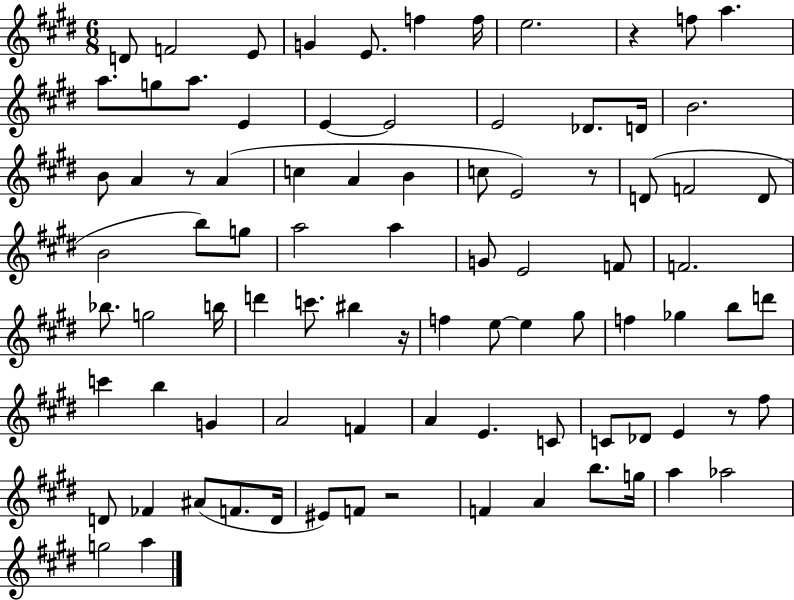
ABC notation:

X:1
T:
M:6/8
L:1/8
K:E
=D =F4 E | =G2 E3/2 =f2 =f/2 | e6 | z2 =f a3 |
a3/2 =g a3/2 E2 | E2- E4 | E4 _D3/2 =D/2 | B6 |
B A2 z (A2 | =c2 A2 B2 | =c E4) z | (=D =F4 =D |
B4 b) =g | a4 a2 | =G E4 =F | =F6 |
_b3/2 =g4 =b/2 | =d'2 =c'3/2 ^b2 z/2 | =f2 e- e2 g | =f2 _g2 b =d' |
=c'2 b2 =G2 | A4 =F2 | A2 E3 =C | =C _D E2 z f |
=D _F2 (^A =F3/2 =D/2 | ^E) =F z4 | =F2 A2 b3/2 =g/2 | a2 _a4 |
=g4 a2 |]